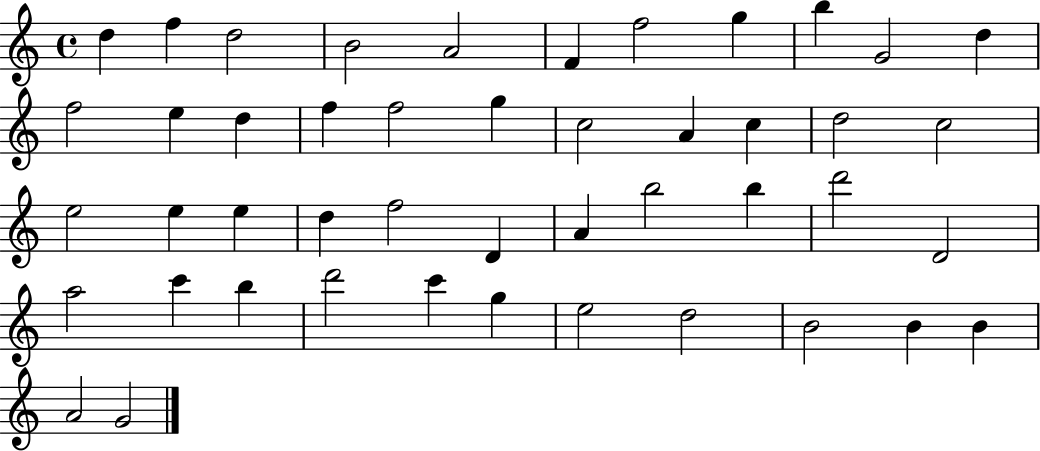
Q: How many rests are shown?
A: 0